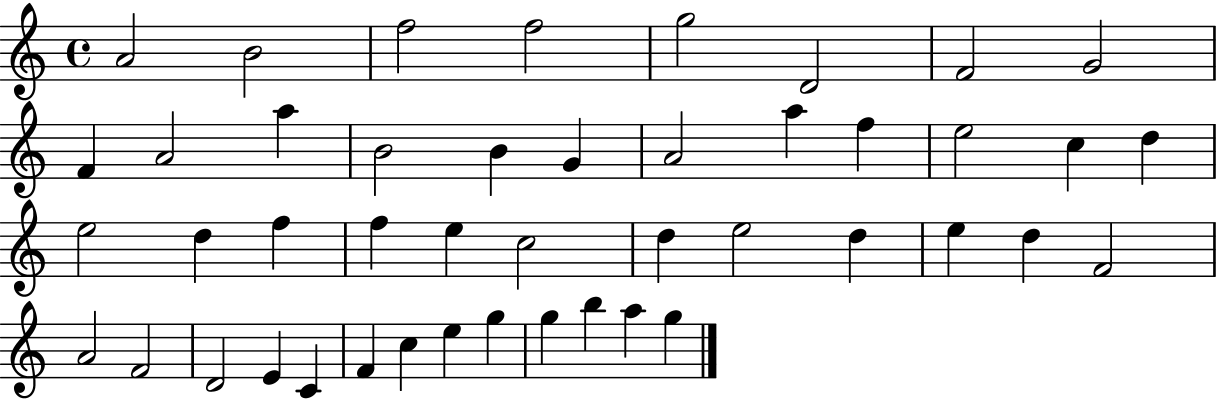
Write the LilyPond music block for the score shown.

{
  \clef treble
  \time 4/4
  \defaultTimeSignature
  \key c \major
  a'2 b'2 | f''2 f''2 | g''2 d'2 | f'2 g'2 | \break f'4 a'2 a''4 | b'2 b'4 g'4 | a'2 a''4 f''4 | e''2 c''4 d''4 | \break e''2 d''4 f''4 | f''4 e''4 c''2 | d''4 e''2 d''4 | e''4 d''4 f'2 | \break a'2 f'2 | d'2 e'4 c'4 | f'4 c''4 e''4 g''4 | g''4 b''4 a''4 g''4 | \break \bar "|."
}